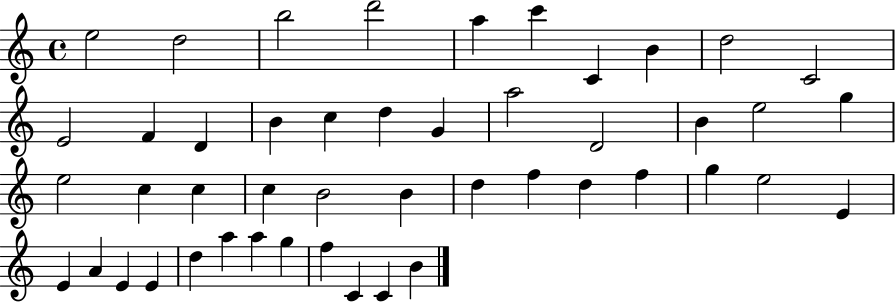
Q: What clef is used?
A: treble